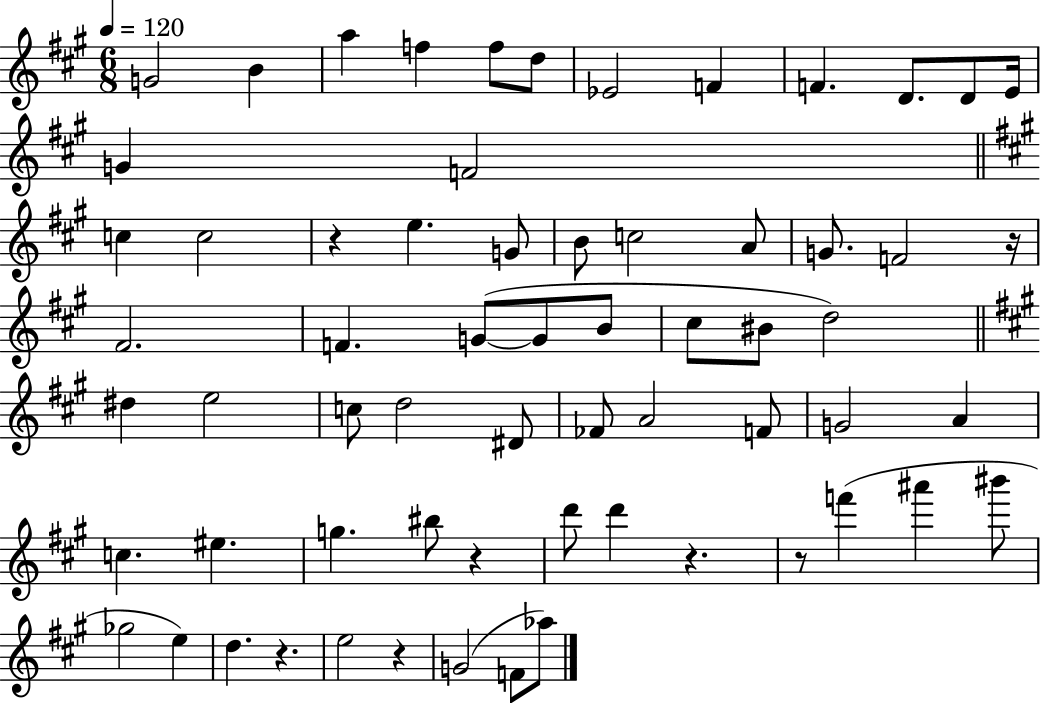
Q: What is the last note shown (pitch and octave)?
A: Ab5